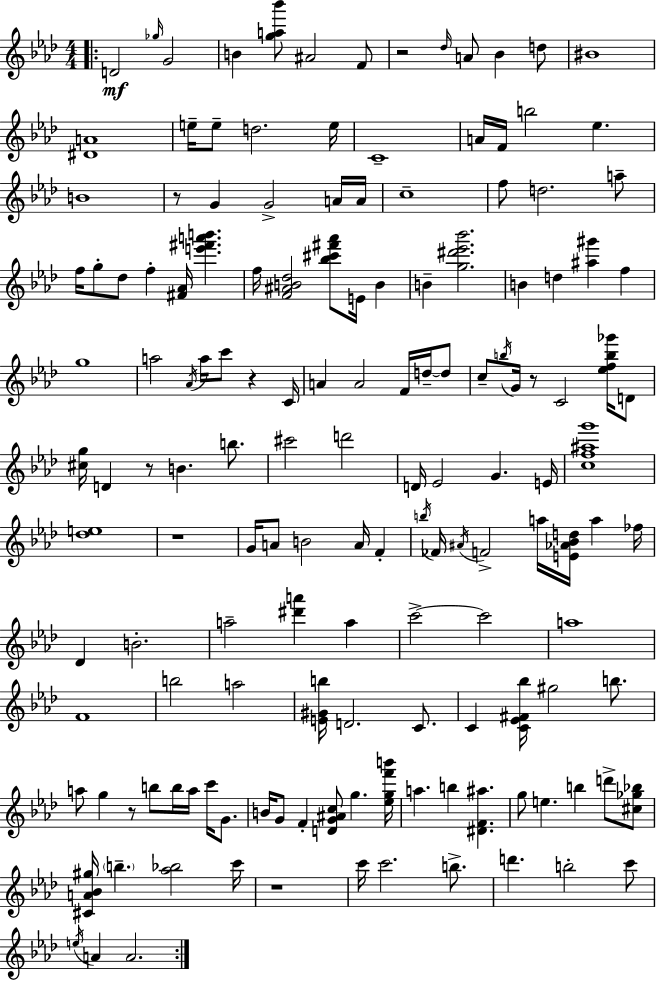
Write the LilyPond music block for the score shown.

{
  \clef treble
  \numericTimeSignature
  \time 4/4
  \key f \minor
  \repeat volta 2 { \bar ".|:" d'2\mf \grace { ges''16 } g'2 | b'4 <g'' a'' bes'''>8 ais'2 f'8 | r2 \grace { des''16 } a'8 bes'4 d''8 | bis'1 | \break <dis' a'>1 | e''16-- e''8-- d''2. e''16 | c'1-- | a'16 f'16 b''2 ees''4. | \break b'1 | r8 g'4 g'2-> a'16 a'16 | c''1-- | f''8 d''2. a''8-- | \break f''16 g''8-. des''8 f''4-. <fis' aes'>16 <e''' fis''' a''' b'''>4. | f''16 <f' ais' b' des''>2 <bes'' cis''' fis''' aes'''>8 e'16 b'4 | b'4-- <g'' dis''' ees''' bes'''>2. | b'4 d''4 <ais'' gis'''>4 f''4 | \break g''1 | a''2 \acciaccatura { aes'16 } a''16 c'''8 r4 c'16 | a'4 a'2 f'16 d''16--~ d''8 | c''8-- \acciaccatura { b''16 } g'16 r8 c'2 <ees'' f'' b'' ges'''>16 d'8 | \break <cis'' g''>16 d'4 r8 b'4. b''8. | cis'''2 d'''2 | d'16 ees'2 g'4. e'16 | <c'' f'' ais'' g'''>1 | \break <des'' e''>1 | r1 | g'16 a'8 b'2 a'16 f'4-. | \acciaccatura { b''16 } fes'16 \acciaccatura { ais'16 } f'2-> a''16 <e' aes' bes' d''>16 a''4 fes''16 | \break des'4 b'2.-. | a''2-- <dis''' a'''>4 a''4 | c'''2->~ c'''2 | a''1 | \break f'1 | b''2 a''2 | <e' gis' b''>16 d'2. c'8. | c'4 <c' ees' fis' bes''>16 gis''2 b''8. | \break a''8 g''4 r8 b''8 b''16 a''16 c'''16 g'8. | b'16 g'8 f'4-. <d' g' ais' c''>8 g''4. <ees'' g'' f''' b'''>16 | a''4. b''4 <dis' f' ais''>4. | g''8 e''4. b''4 d'''8-> <cis'' ges'' bes''>8 | \break <cis' a' bes' gis''>16 \parenthesize b''4.-- <aes'' bes''>2 c'''16 | r1 | c'''16 c'''2. b''8.-> | d'''4. b''2-. c'''8 | \break \acciaccatura { e''16 } a'4 a'2. | }
}